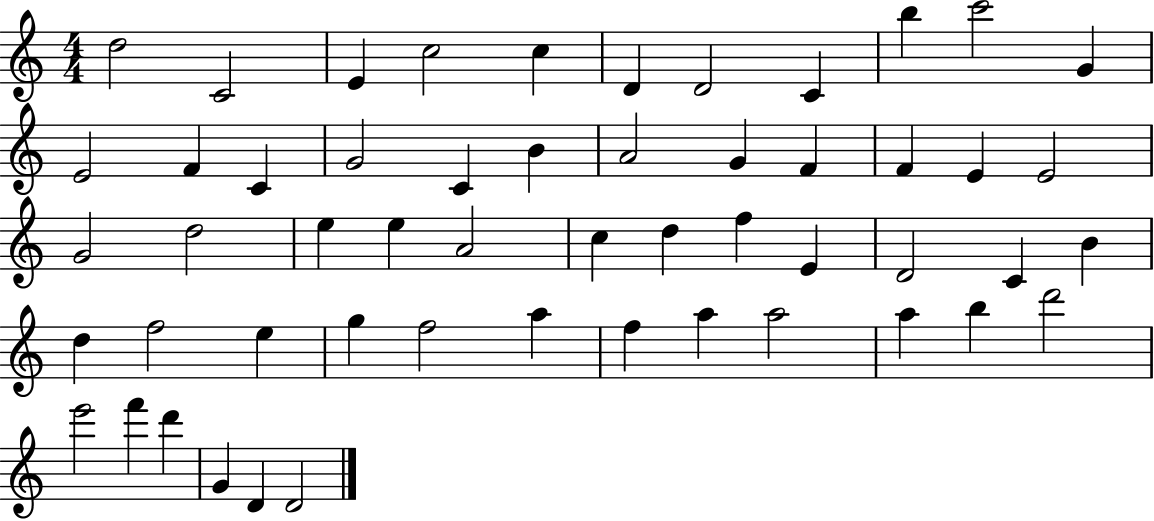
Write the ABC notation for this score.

X:1
T:
M:4/4
L:1/8
K:C
d4 C4 | E2 c4 c2 | D2 D4 C2 | b2 c'4 G2 |
E4 F2 C2 | G4 C2 B2 | A4 G2 F2 | F2 E2 E4 |
G4 d4 | e2 e2 A4 | c2 d2 f2 E2 | D4 C2 B2 |
d2 f4 e2 | g2 f4 a2 | f2 a2 a4 | a2 b2 d'4 |
e'4 f'2 d'2 | G2 D2 D4 |]